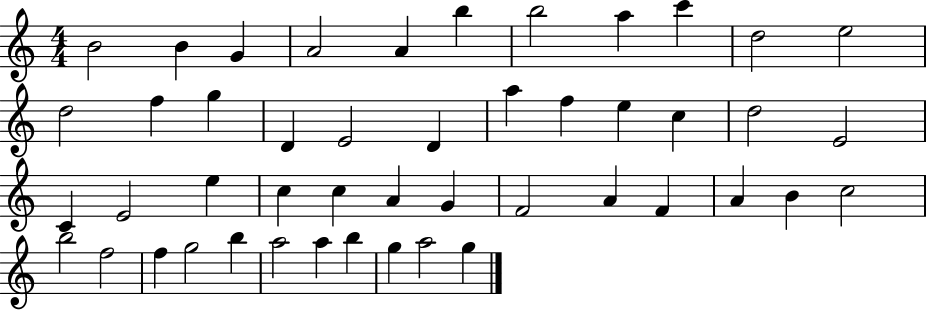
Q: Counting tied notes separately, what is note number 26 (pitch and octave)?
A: E5